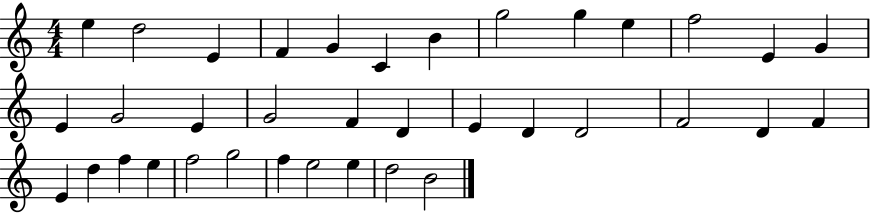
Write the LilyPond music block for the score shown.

{
  \clef treble
  \numericTimeSignature
  \time 4/4
  \key c \major
  e''4 d''2 e'4 | f'4 g'4 c'4 b'4 | g''2 g''4 e''4 | f''2 e'4 g'4 | \break e'4 g'2 e'4 | g'2 f'4 d'4 | e'4 d'4 d'2 | f'2 d'4 f'4 | \break e'4 d''4 f''4 e''4 | f''2 g''2 | f''4 e''2 e''4 | d''2 b'2 | \break \bar "|."
}